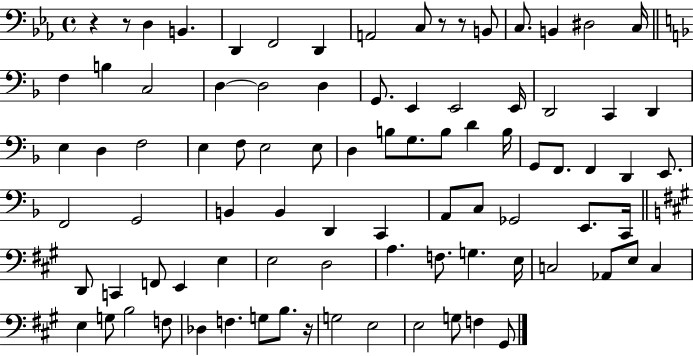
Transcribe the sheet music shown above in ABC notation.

X:1
T:
M:C
L:1/8
K:Eb clef=bass
z2 z D,2 =B,,3 | D,,2 F,,4 D,,2 | =A,,4 C, z z =B,, | C,3/2 =B,,2 ^D,4 C,/2 ||
K:Dm clef=bass
F,2 =B,2 C,4 | D,2- D,4 D,2 | G,,3/2 E,,2 E,,4 E,,/2 | D,,4 C,,2 D,,2 |
E,2 D,2 F,4 | E,2 F, E,4 E, | D,2 =B, G,3/2 =B, D2 =B,/2 | G,, F,,3/2 F,,2 D,,2 E,,3/2 |
F,,4 G,,4 | =B,,2 =B,,2 D,,2 C,,2 | A,, C, _G,,4 E,,3/2 C,,/2 ||
K:A clef=bass
D,, =C,,2 =F,, E,,2 E,2 | E,4 D,4 | A,3 =F,3/2 =G,3 E,/2 | =C,4 _A,, E, =C,2 |
E,2 =G, B,4 =F, | _D,2 =F,3 =G, B,3/2 z/2 | =G,4 E,4 | E,4 =G, =F,2 ^G,, |]